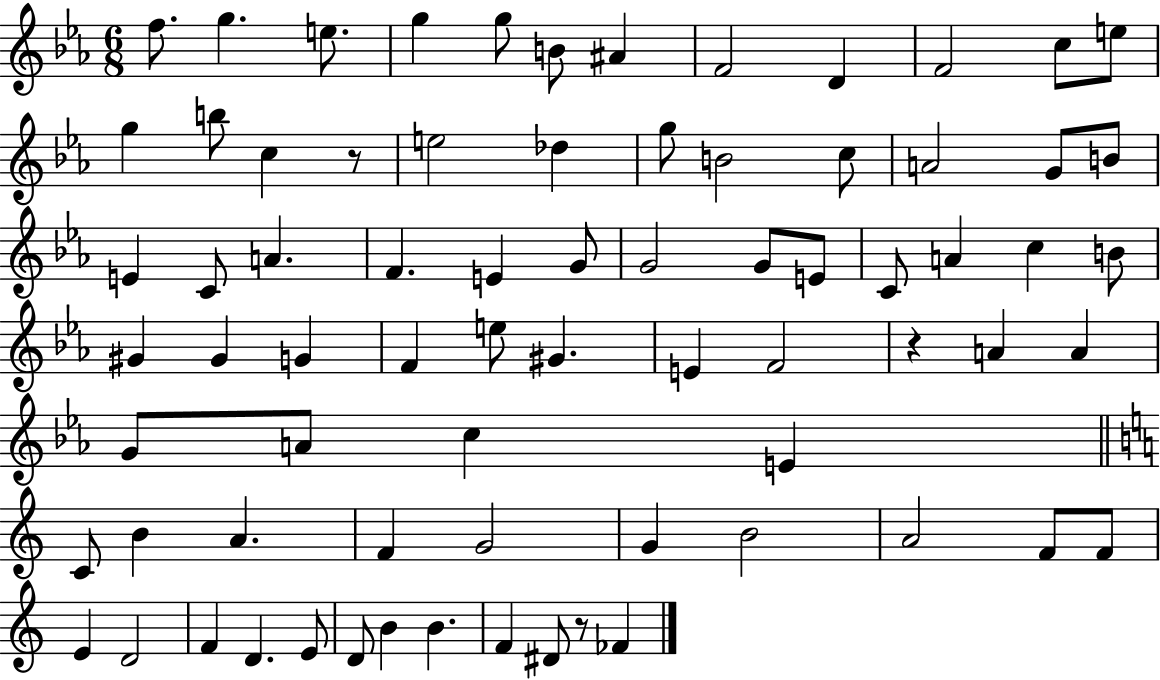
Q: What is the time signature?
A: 6/8